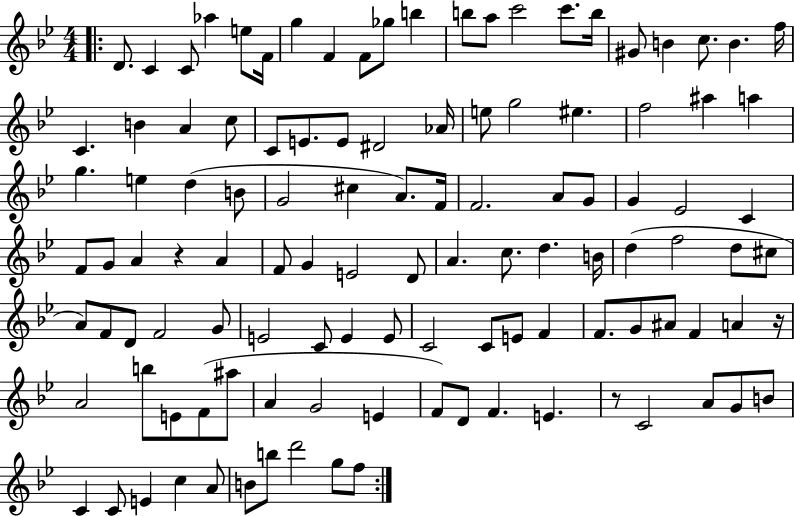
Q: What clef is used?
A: treble